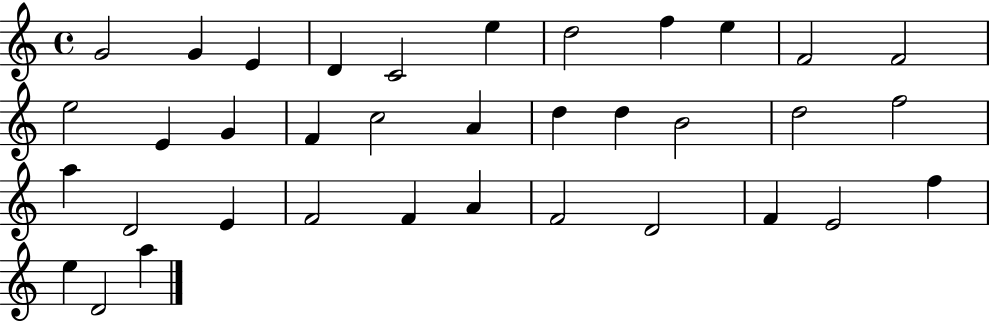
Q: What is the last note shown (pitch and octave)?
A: A5